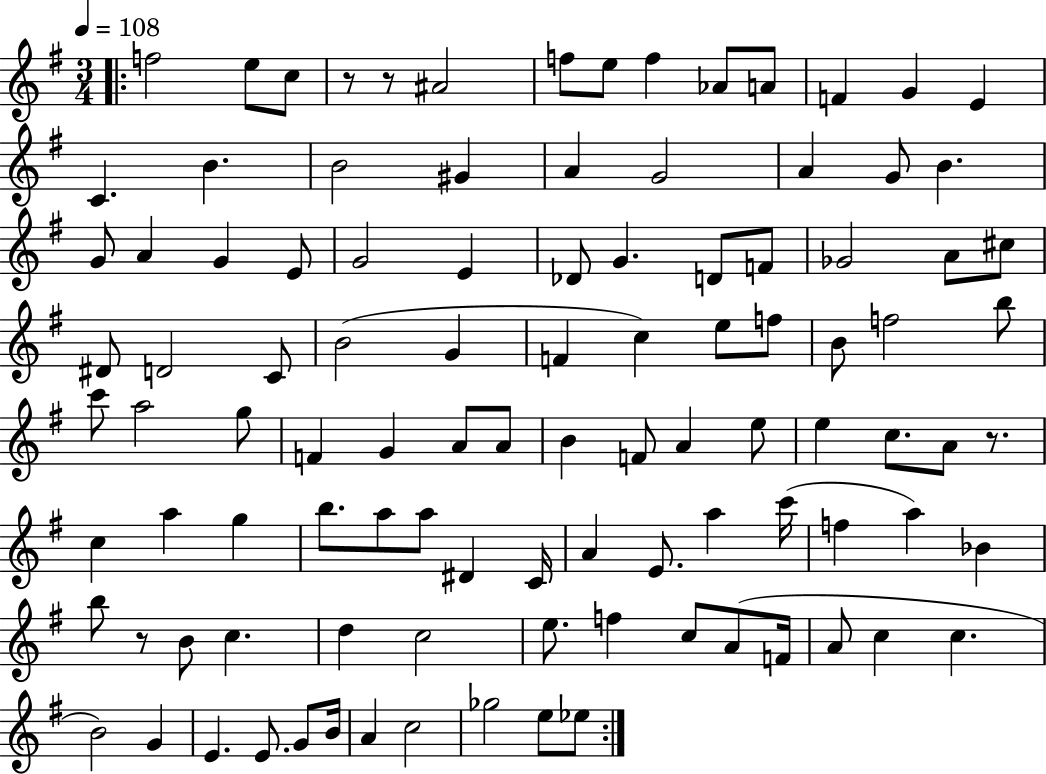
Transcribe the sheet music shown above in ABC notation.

X:1
T:
M:3/4
L:1/8
Q:1/4=108
K:G
|: =f4 e c | z z ^A4 | =f e =f2 _A =A | =F2 G2 E2 |
C3 B3 | B4 ^G2 | A2 G4 | A2 G B3 |
G A2 G2 E | G4 E2 | _D G3 =D =F | _G4 A ^c |
^D =D4 C | (B4 G2 | =F2 c2) e =f | B =f4 b |
c' a4 g | =F2 G2 A A | B2 =F A2 e | e2 c3/2 A z3/2 |
c2 a2 g2 | b3/2 a a ^D2 C/2 | A2 E3/2 a2 (c'/2 | =f2 a2) _B2 |
b z B c3 | d2 c4 | e3/2 =f2 c (A =F/2 | A c2 c3 |
B4) G2 | E3 E3/2 G B/2 | A2 c4 | _g4 e _e :|